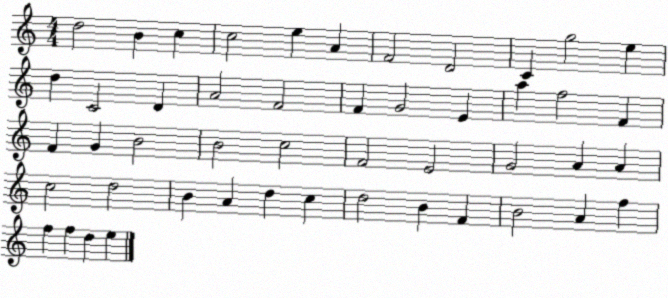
X:1
T:
M:4/4
L:1/8
K:C
d4 B2 c2 | c4 e2 A2 | F4 D4 | C2 g4 e2 |
d2 C4 D2 | A4 F4 | F2 G4 E2 | a2 f4 F2 |
F2 G2 B4 | B4 c4 | F4 E4 | G4 A2 A2 |
c4 d4 | B2 A2 d2 c2 | d4 B2 F2 | B4 A2 f2 |
f2 f2 d2 e2 |]